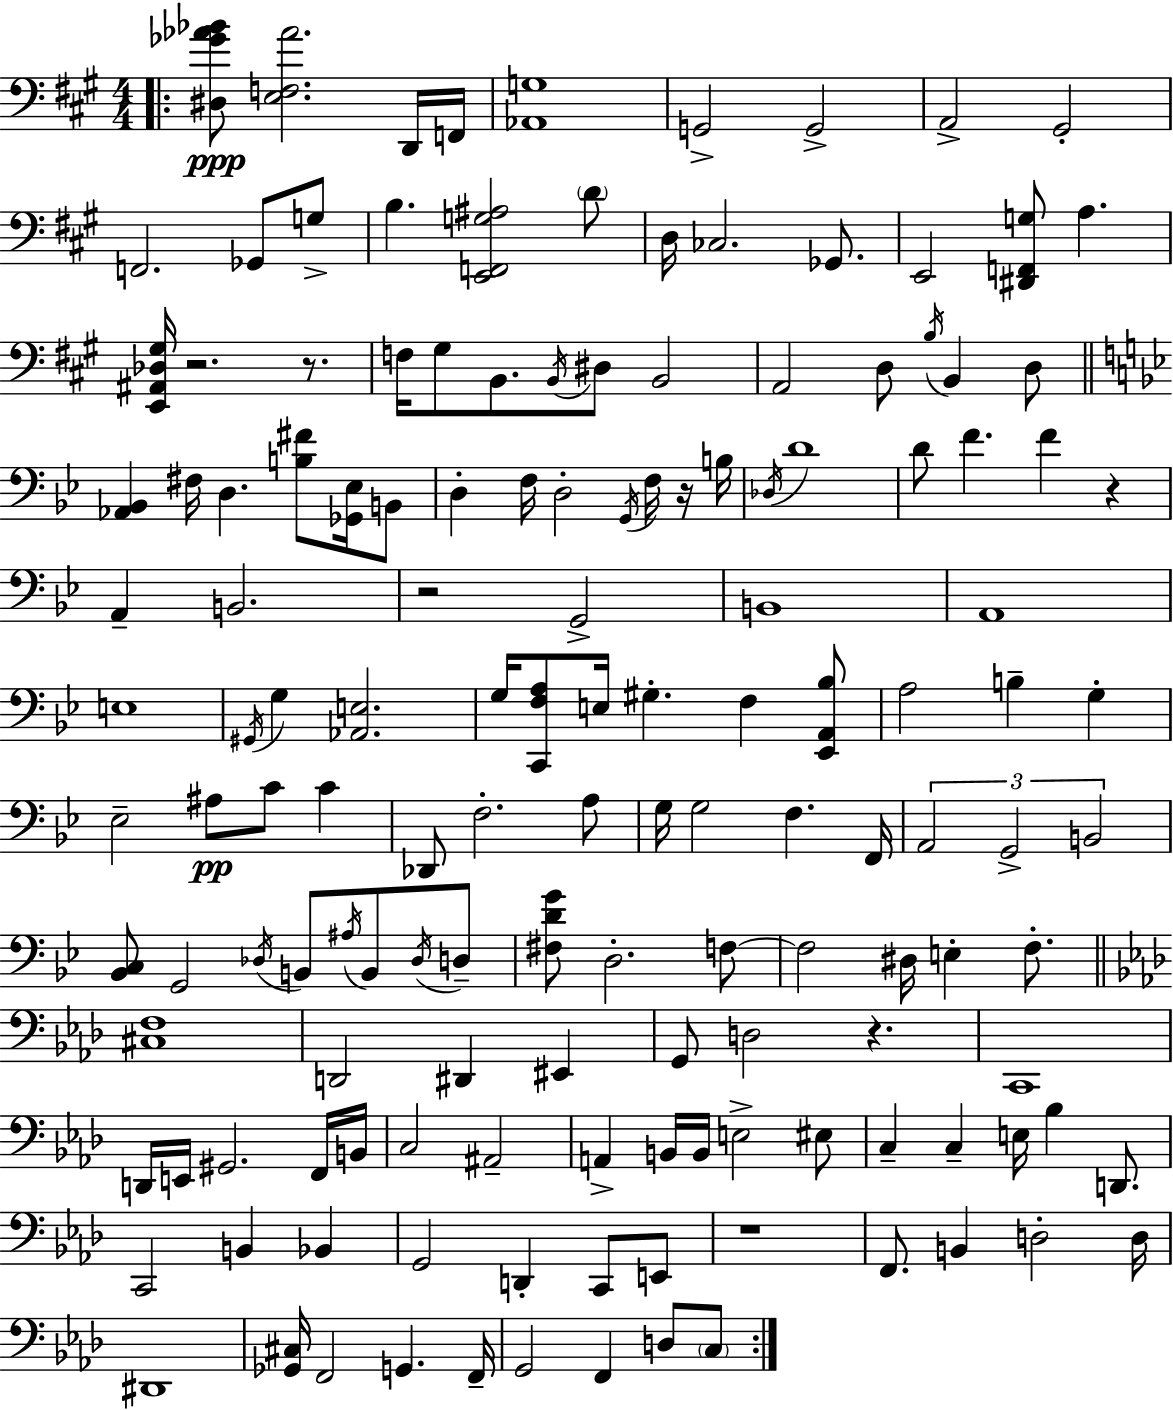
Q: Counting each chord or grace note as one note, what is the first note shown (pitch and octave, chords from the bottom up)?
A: [D#3,Gb4,Ab4,Bb4]